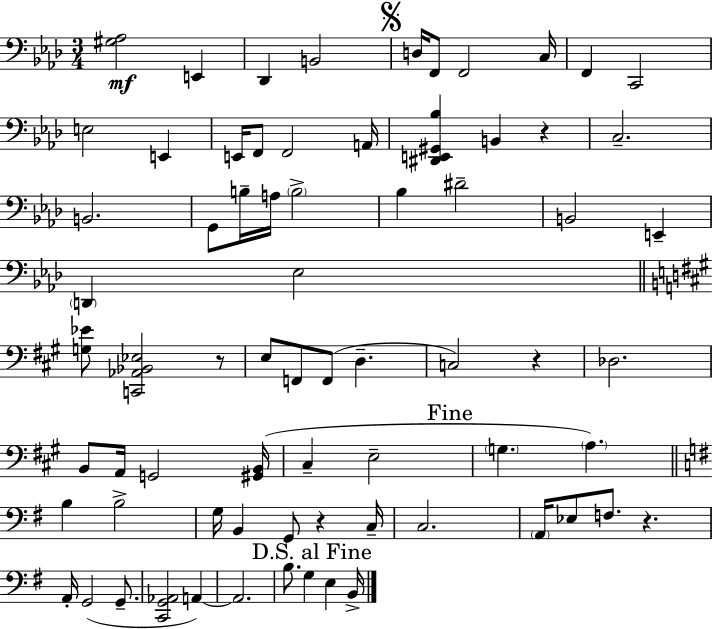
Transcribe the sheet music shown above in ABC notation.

X:1
T:
M:3/4
L:1/8
K:Ab clef=bass
!mf![^G,A,]4 =E,,2 | D,,2 =B,,4 !segno!| =D,/2 F,, F,,4 C,/2 | F,,2 C,,4 |
=E,4 =E,,2 | =E,,/2 F,, F,,4 =A,,/2 | [^D,,=E,,^G,,B,]2 =B,,2 z2 | !tenuto!C,6 |
=B,,6 | G,, !tenuto!=B,/2 =A,/2 !accent!=B,4 | B,2 !tenuto!^D4 | =B,,4 !tenuto!=E,,2 |
=D,,2 E,4 ||
K:A clef=bass
[=G,_E] [=C,,_A,,_B,,_E,]4 z | E, =F,, (=F,, !tenuto!D,3 | =C,4) z2 | _D,6 |
B,, A,,/2 =G,,4 ([^G,,B,,]/2 | !tenuto!C,2 !tenuto!E,4 "^Fine"| =G,3 A,3) ||
K:G clef=bass
B,2 !accent!B,4 | G,/2 B,,2 G,, z2 !tenuto!C,/2 | C,6 | A,,/2 _E, =F,3/2 z3 |
.A,,/2 (G,,4 !tenuto!G,,3/2 | [C,,G,,_A,,]4 =A,,2-) | A,,6 | B,3/2 G,2 E,2 !accent!B,,/2 "^D.S. al Fine"|]